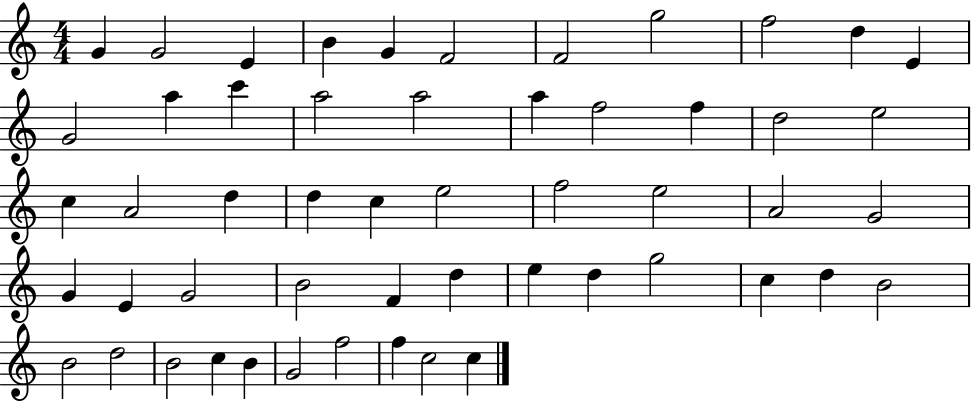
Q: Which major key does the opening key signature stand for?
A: C major